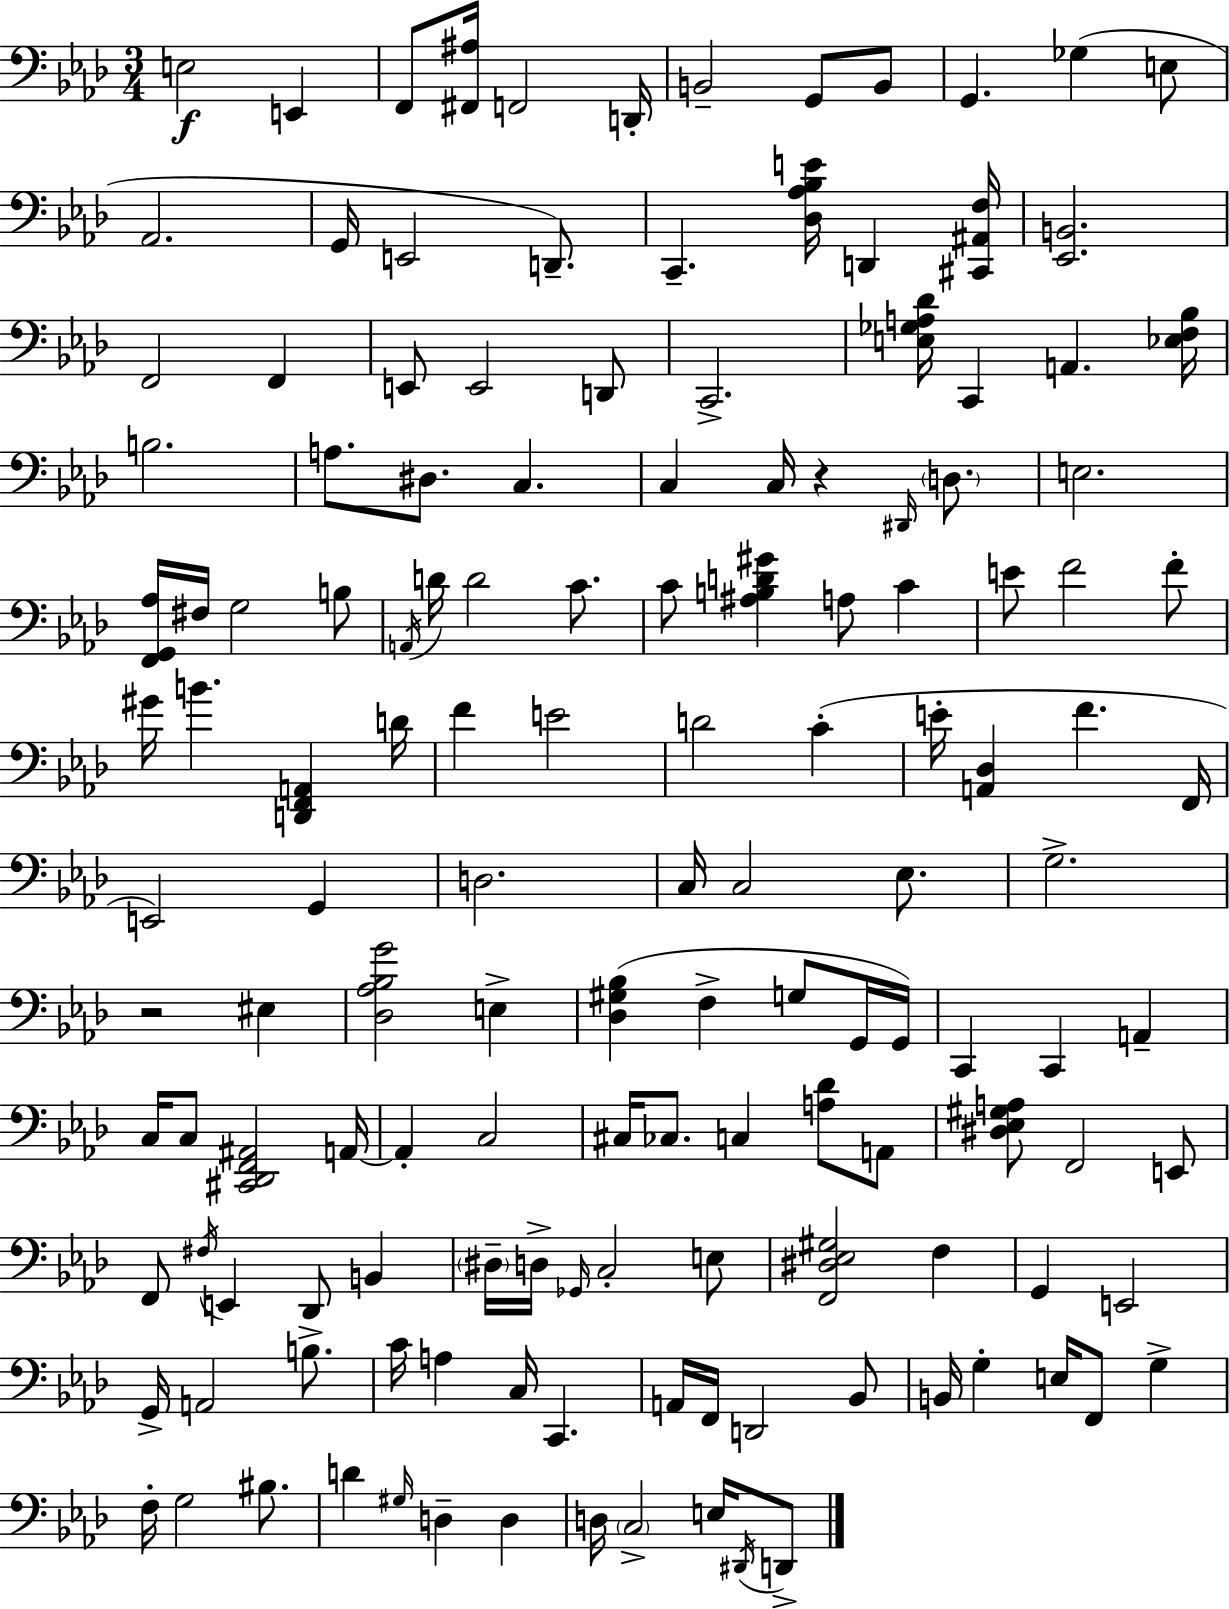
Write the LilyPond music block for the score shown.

{
  \clef bass
  \numericTimeSignature
  \time 3/4
  \key aes \major
  e2\f e,4 | f,8 <fis, ais>16 f,2 d,16-. | b,2-- g,8 b,8 | g,4. ges4( e8 | \break aes,2. | g,16 e,2 d,8.--) | c,4.-- <des aes bes e'>16 d,4 <cis, ais, f>16 | <ees, b,>2. | \break f,2 f,4 | e,8 e,2 d,8 | c,2.-> | <e ges a des'>16 c,4 a,4. <ees f bes>16 | \break b2. | a8. dis8. c4. | c4 c16 r4 \grace { dis,16 } \parenthesize d8. | e2. | \break <f, g, aes>16 fis16 g2 b8 | \acciaccatura { a,16 } d'16 d'2 c'8. | c'8 <ais b d' gis'>4 a8 c'4 | e'8 f'2 f'8-. | \break gis'16 b'4. <d, f, a,>4 d'16 | f'4 e'2 | d'2 c'4-.( | e'16-. <a, des>4 f'4. f,16 | \break e,2) g,4 | d2. | c16 c2 ees8. | g2.-> | \break r2 eis4 | <des aes bes g'>2 e4-> | <des gis bes>4( f4-> g8 g,16 g,16) | c,4 c,4 a,4-- | \break c16 c8 <cis, des, f, ais,>2 a,16~ | a,4-. c2 | cis16 ces8. c4 <a des'>8 a,8 | <dis ees gis a>8 f,2 e,8 | \break f,8 \acciaccatura { fis16 } e,4 des,8 b,4 | \parenthesize dis16-- d16-> \grace { ges,16 } c2-. e8 | <f, dis ees gis>2 f4 | g,4 e,2 | \break g,16-> a,2 b8.-> | c'16 a4 c16 c,4. | a,16 f,16 d,2 bes,8 | b,16 g4-. e16 f,8 g4-> | \break f16-. g2 bis8. | d'4 \grace { gis16 } d4-- d4 | d16 \parenthesize c2-> e16 \acciaccatura { dis,16 } d,8-> | \bar "|."
}